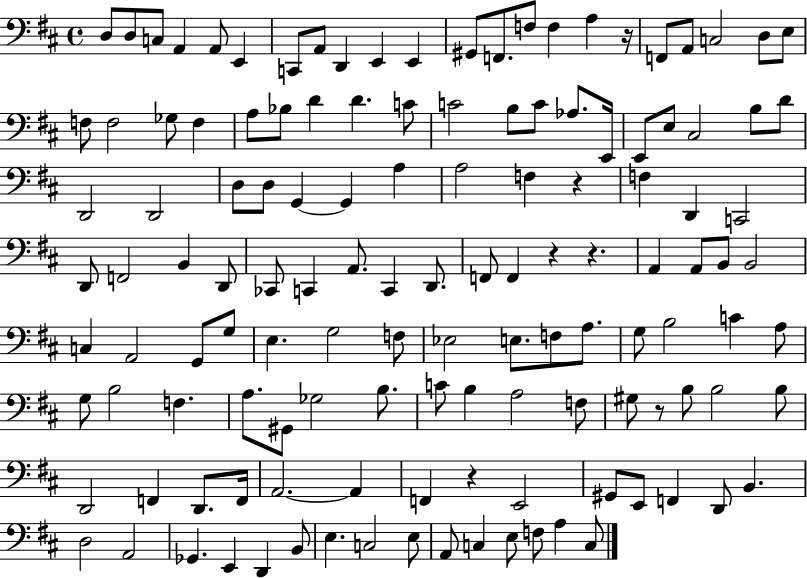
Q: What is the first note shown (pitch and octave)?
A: D3